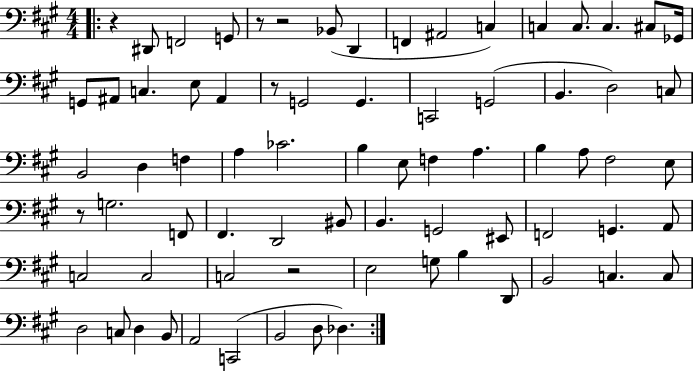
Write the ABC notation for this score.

X:1
T:
M:4/4
L:1/8
K:A clef=bass
|: z2 ^D,, =F,,4 =G,, | z z4 (_B,, D,,2 | =F,,2 ^A,,4 =C,2) | =C,2 =C,3/2 =C,3 ^C, _G,,/2 |
=G,, ^A,, =C,3 E, ^A,,2 | z =G,,4 =G,,3 | =C,,4 (=G,,4 | B,,3 D,4) =C, |
B,,4 D,2 =F,2 | A,2 _C6 | B,2 E, =F,2 A,3 | B,2 A, F,4 E, |
z =G,6 =F,, | F,,3 D,,4 ^B,, | B,,3 =G,,4 ^E,, | =F,,4 =G,,3 A,, |
=C,4 =C,4 | =C,4 z4 | E,4 =G, B,2 D,, | B,,4 =C,3 =C, |
D,4 =C, D,2 B,, | A,,4 (=C,,4 | B,,4 D, _D,3) :|